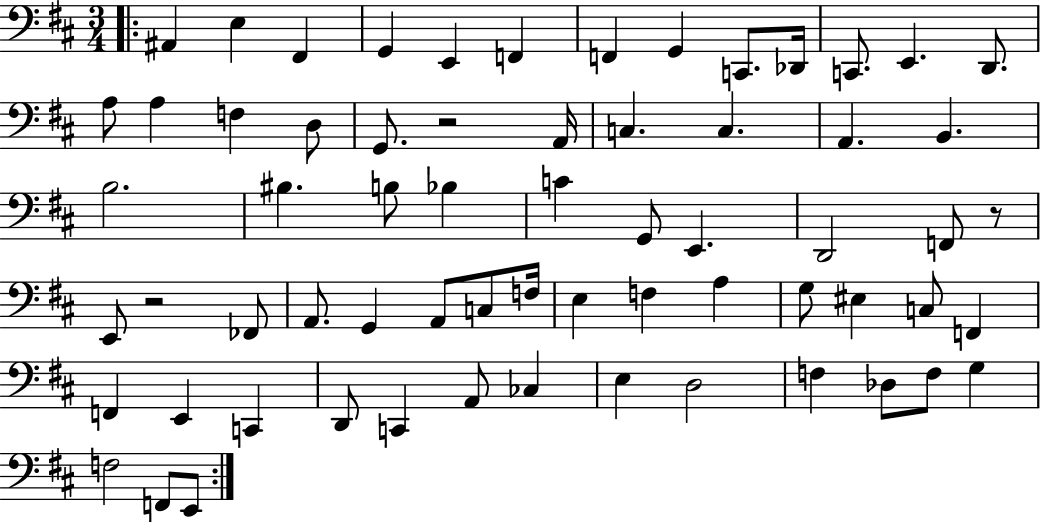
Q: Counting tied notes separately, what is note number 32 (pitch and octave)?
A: F2